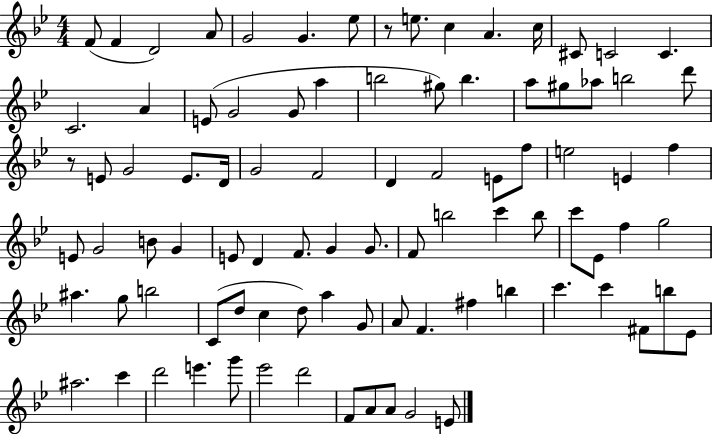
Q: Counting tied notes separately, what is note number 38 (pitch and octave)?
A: F5